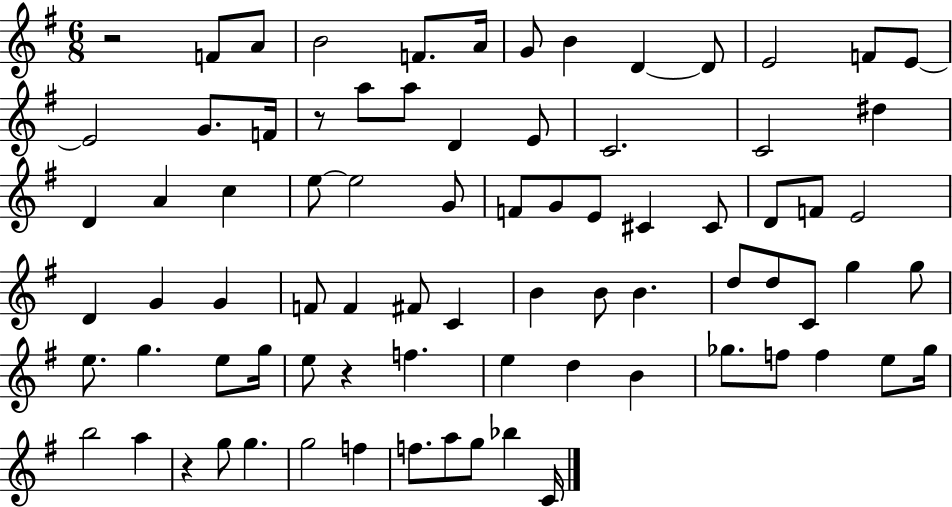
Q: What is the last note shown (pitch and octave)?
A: C4